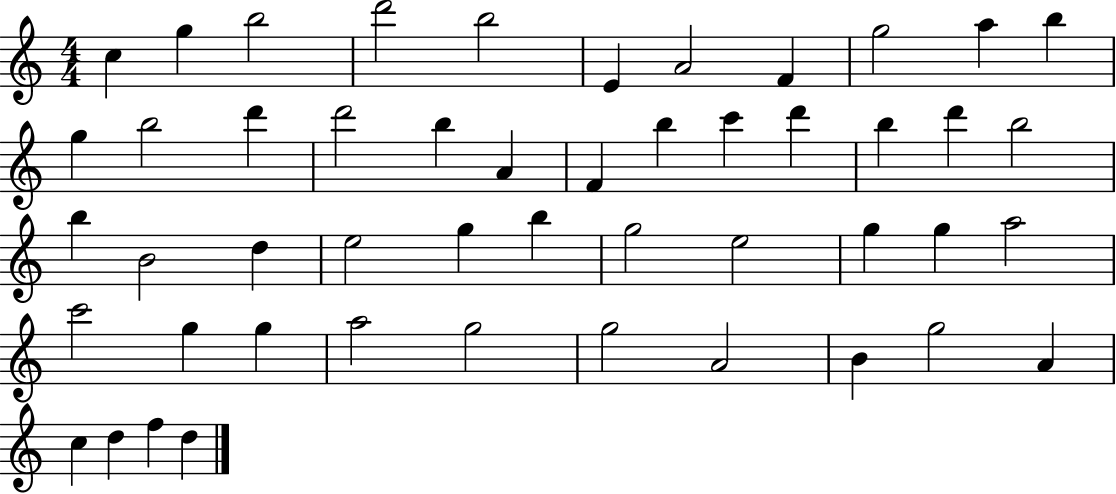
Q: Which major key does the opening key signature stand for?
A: C major